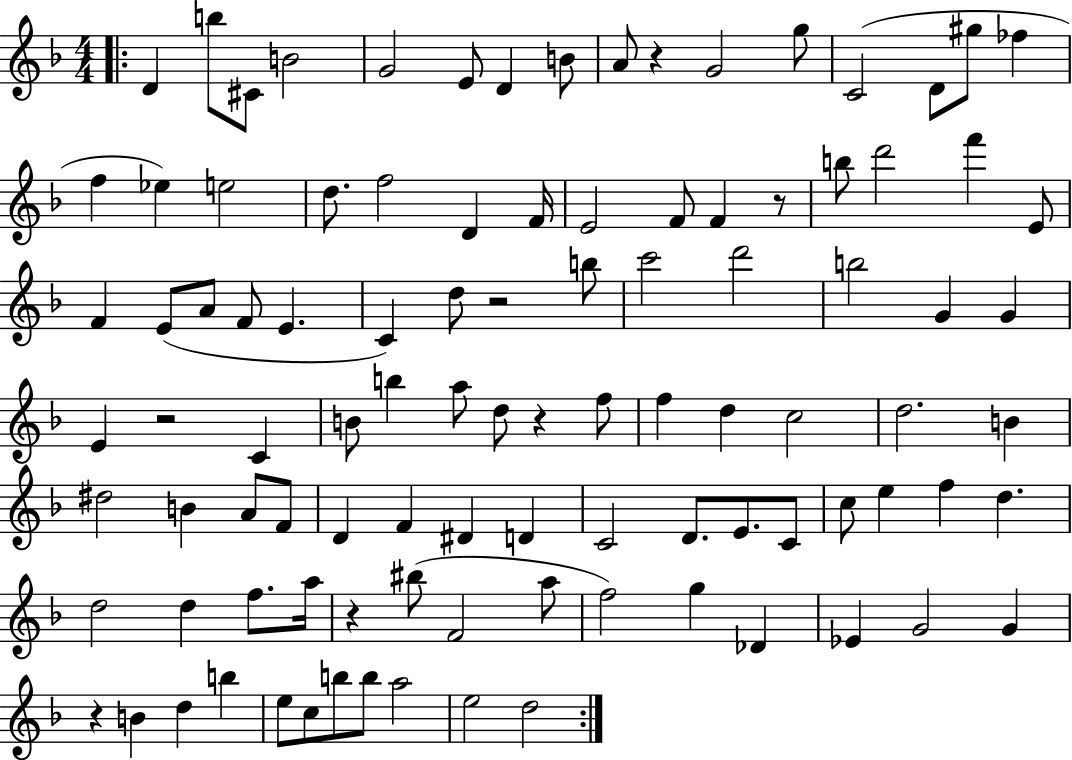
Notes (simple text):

D4/q B5/e C#4/e B4/h G4/h E4/e D4/q B4/e A4/e R/q G4/h G5/e C4/h D4/e G#5/e Fb5/q F5/q Eb5/q E5/h D5/e. F5/h D4/q F4/s E4/h F4/e F4/q R/e B5/e D6/h F6/q E4/e F4/q E4/e A4/e F4/e E4/q. C4/q D5/e R/h B5/e C6/h D6/h B5/h G4/q G4/q E4/q R/h C4/q B4/e B5/q A5/e D5/e R/q F5/e F5/q D5/q C5/h D5/h. B4/q D#5/h B4/q A4/e F4/e D4/q F4/q D#4/q D4/q C4/h D4/e. E4/e. C4/e C5/e E5/q F5/q D5/q. D5/h D5/q F5/e. A5/s R/q B#5/e F4/h A5/e F5/h G5/q Db4/q Eb4/q G4/h G4/q R/q B4/q D5/q B5/q E5/e C5/e B5/e B5/e A5/h E5/h D5/h